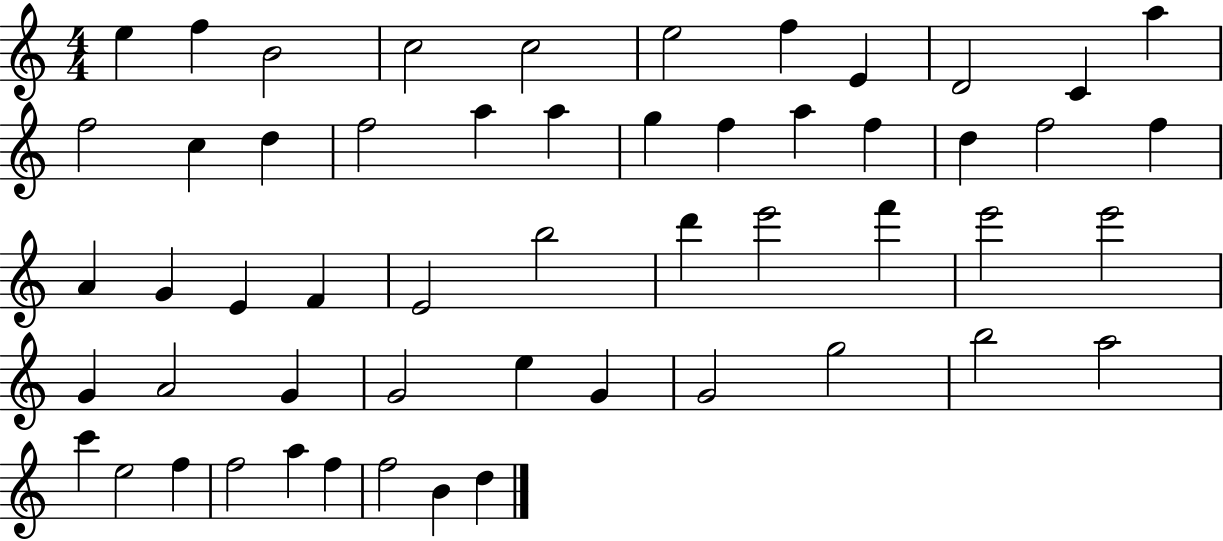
X:1
T:
M:4/4
L:1/8
K:C
e2 f2 B4 | c4 c4 | e4 f2 E2 | D4 C2 a2 |
f4 c2 d2 | f4 a2 a2 | g2 f2 a2 f2 | d2 f4 f2 |
A2 G2 E2 F2 | E4 b4 | d'2 e'4 f'2 | e'4 e'4 |
G2 A4 G2 | G4 e2 G2 | G4 g4 | b4 a4 |
c'2 e4 f2 | f4 a2 f2 | f4 B2 d2 |]